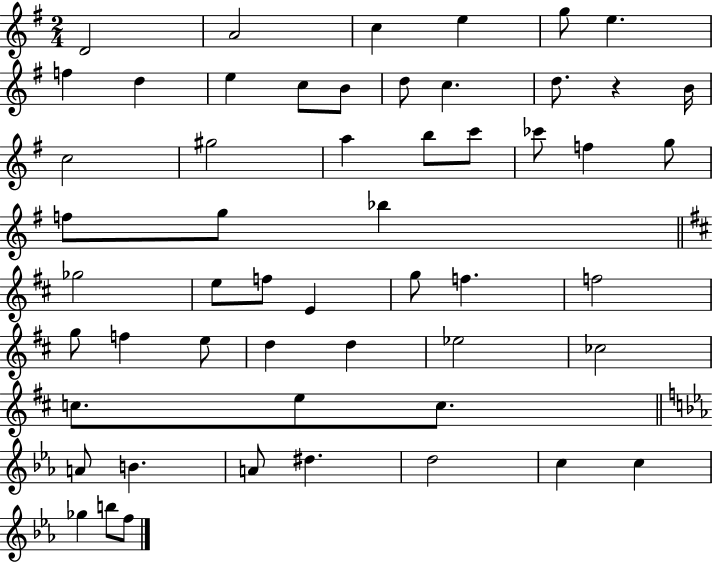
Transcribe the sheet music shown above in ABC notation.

X:1
T:
M:2/4
L:1/8
K:G
D4 | A4 | c2 e2 | g e3 |
=f2 d2 | e2 c B | d c3 | d3/2 z2 B/2 |
c4 | ^g4 | a2 b c' | _c' =f2 g |
=f g _b2 ||
K:D
_g4 | e =f E2 | g =f3 | =f4 |
g =f2 e | d2 d2 | _e4 | _c4 |
=c3/2 e =c3/2 ||
K:Eb
=A =B3 | =A ^d3 | d4 | c2 c2 |
_g2 =b f |]